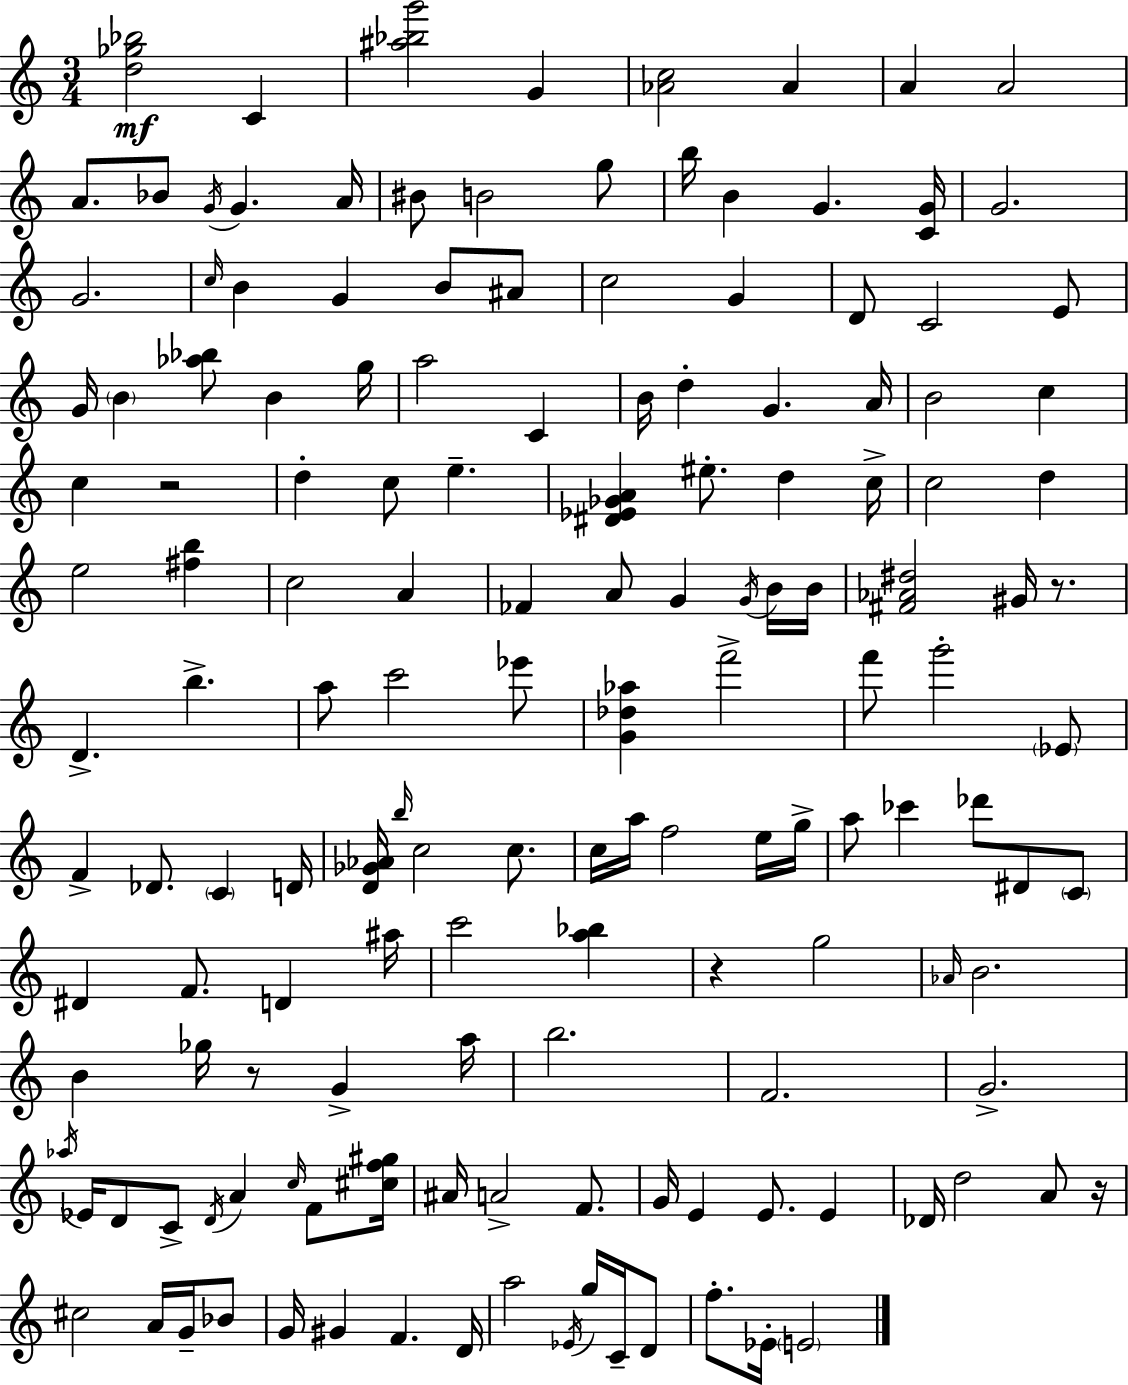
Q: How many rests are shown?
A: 5